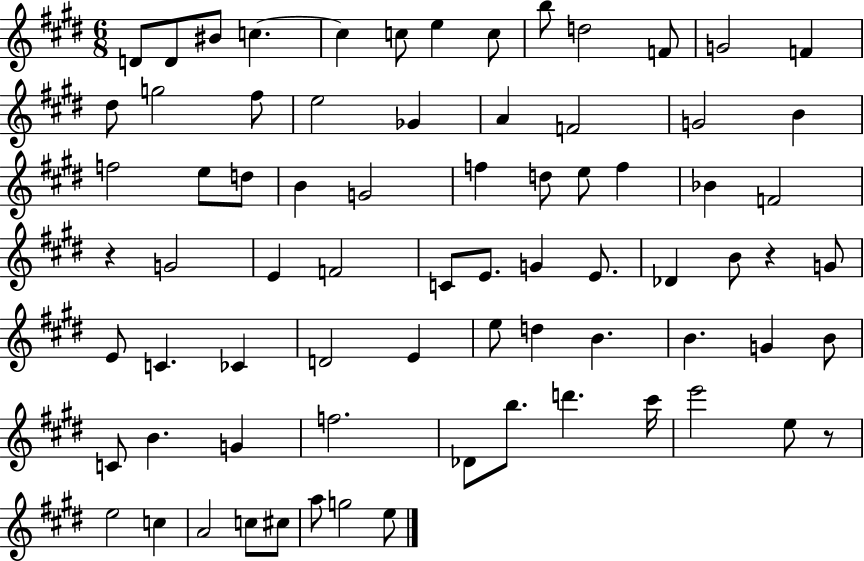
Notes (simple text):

D4/e D4/e B#4/e C5/q. C5/q C5/e E5/q C5/e B5/e D5/h F4/e G4/h F4/q D#5/e G5/h F#5/e E5/h Gb4/q A4/q F4/h G4/h B4/q F5/h E5/e D5/e B4/q G4/h F5/q D5/e E5/e F5/q Bb4/q F4/h R/q G4/h E4/q F4/h C4/e E4/e. G4/q E4/e. Db4/q B4/e R/q G4/e E4/e C4/q. Cb4/q D4/h E4/q E5/e D5/q B4/q. B4/q. G4/q B4/e C4/e B4/q. G4/q F5/h. Db4/e B5/e. D6/q. C#6/s E6/h E5/e R/e E5/h C5/q A4/h C5/e C#5/e A5/e G5/h E5/e